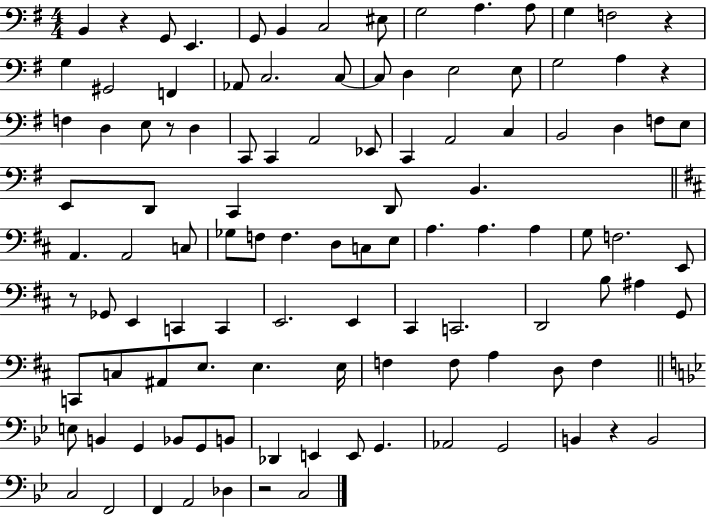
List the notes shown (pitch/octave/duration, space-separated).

B2/q R/q G2/e E2/q. G2/e B2/q C3/h E#3/e G3/h A3/q. A3/e G3/q F3/h R/q G3/q G#2/h F2/q Ab2/e C3/h. C3/e C3/e D3/q E3/h E3/e G3/h A3/q R/q F3/q D3/q E3/e R/e D3/q C2/e C2/q A2/h Eb2/e C2/q A2/h C3/q B2/h D3/q F3/e E3/e E2/e D2/e C2/q D2/e B2/q. A2/q. A2/h C3/e Gb3/e F3/e F3/q. D3/e C3/e E3/e A3/q. A3/q. A3/q G3/e F3/h. E2/e R/e Gb2/e E2/q C2/q C2/q E2/h. E2/q C#2/q C2/h. D2/h B3/e A#3/q G2/e C2/e C3/e A#2/e E3/e. E3/q. E3/s F3/q F3/e A3/q D3/e F3/q E3/e B2/q G2/q Bb2/e G2/e B2/e Db2/q E2/q E2/e G2/q. Ab2/h G2/h B2/q R/q B2/h C3/h F2/h F2/q A2/h Db3/q R/h C3/h